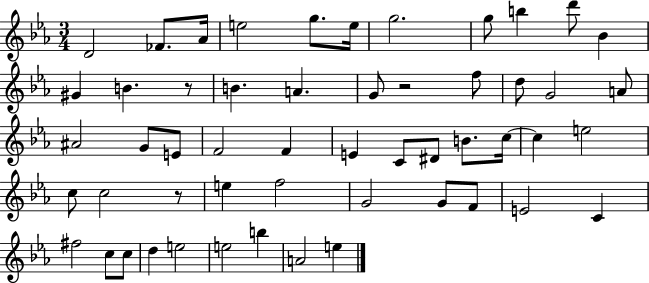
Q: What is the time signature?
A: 3/4